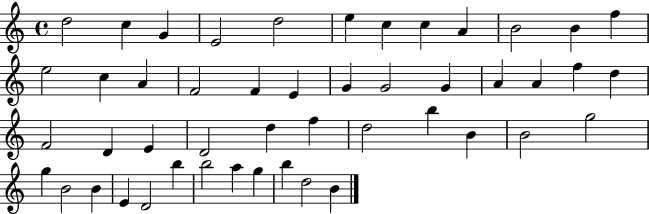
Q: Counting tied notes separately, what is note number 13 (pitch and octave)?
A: E5